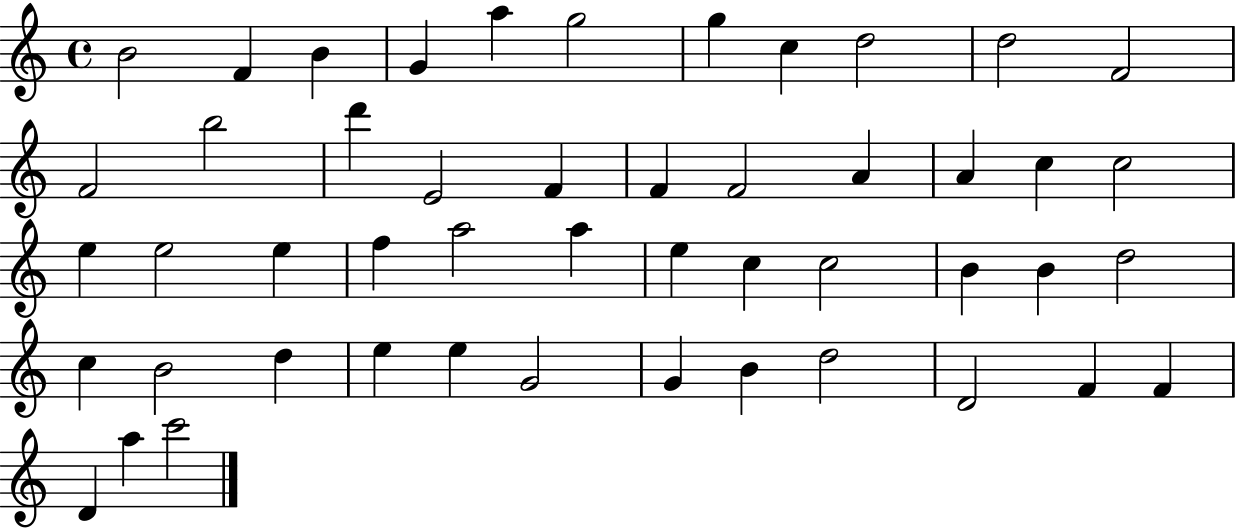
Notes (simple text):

B4/h F4/q B4/q G4/q A5/q G5/h G5/q C5/q D5/h D5/h F4/h F4/h B5/h D6/q E4/h F4/q F4/q F4/h A4/q A4/q C5/q C5/h E5/q E5/h E5/q F5/q A5/h A5/q E5/q C5/q C5/h B4/q B4/q D5/h C5/q B4/h D5/q E5/q E5/q G4/h G4/q B4/q D5/h D4/h F4/q F4/q D4/q A5/q C6/h